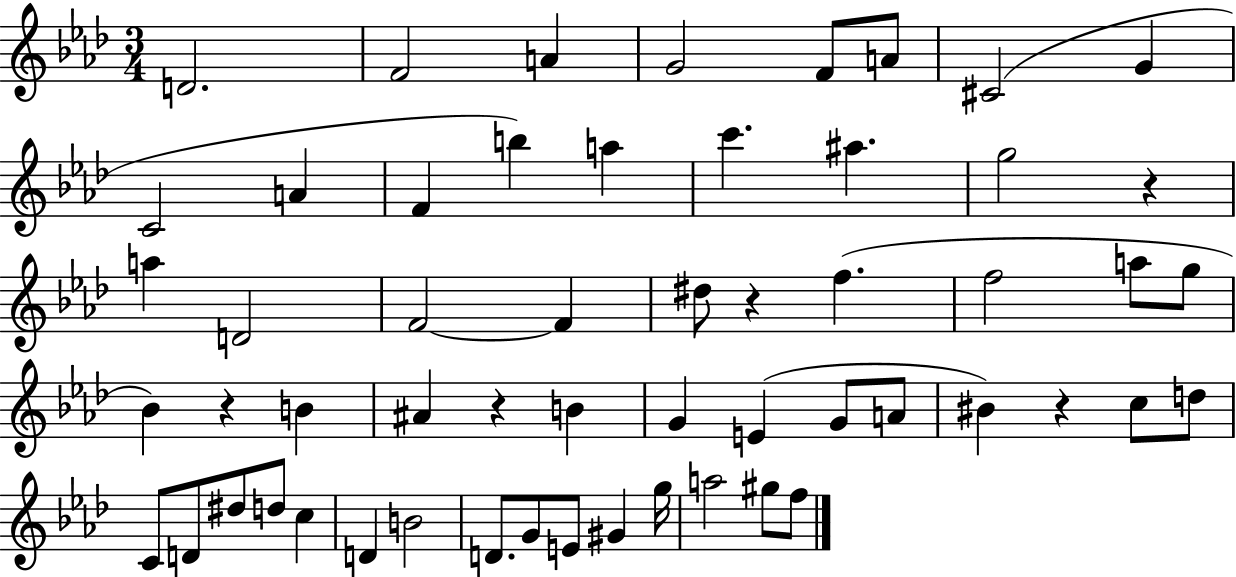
{
  \clef treble
  \numericTimeSignature
  \time 3/4
  \key aes \major
  d'2. | f'2 a'4 | g'2 f'8 a'8 | cis'2( g'4 | \break c'2 a'4 | f'4 b''4) a''4 | c'''4. ais''4. | g''2 r4 | \break a''4 d'2 | f'2~ f'4 | dis''8 r4 f''4.( | f''2 a''8 g''8 | \break bes'4) r4 b'4 | ais'4 r4 b'4 | g'4 e'4( g'8 a'8 | bis'4) r4 c''8 d''8 | \break c'8 d'8 dis''8 d''8 c''4 | d'4 b'2 | d'8. g'8 e'8 gis'4 g''16 | a''2 gis''8 f''8 | \break \bar "|."
}